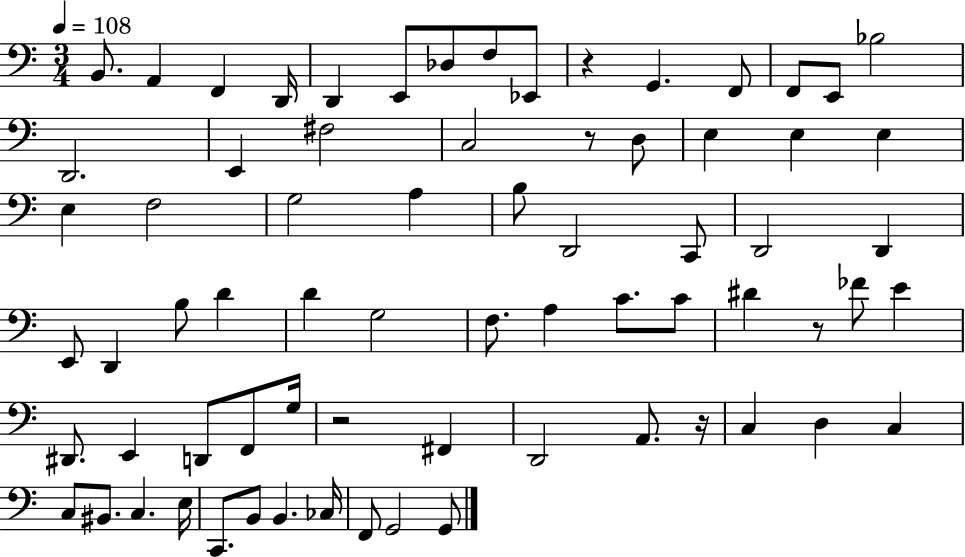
B2/e. A2/q F2/q D2/s D2/q E2/e Db3/e F3/e Eb2/e R/q G2/q. F2/e F2/e E2/e Bb3/h D2/h. E2/q F#3/h C3/h R/e D3/e E3/q E3/q E3/q E3/q F3/h G3/h A3/q B3/e D2/h C2/e D2/h D2/q E2/e D2/q B3/e D4/q D4/q G3/h F3/e. A3/q C4/e. C4/e D#4/q R/e Fb4/e E4/q D#2/e. E2/q D2/e F2/e G3/s R/h F#2/q D2/h A2/e. R/s C3/q D3/q C3/q C3/e B#2/e. C3/q. E3/s C2/e. B2/e B2/q. Cb3/s F2/e G2/h G2/e